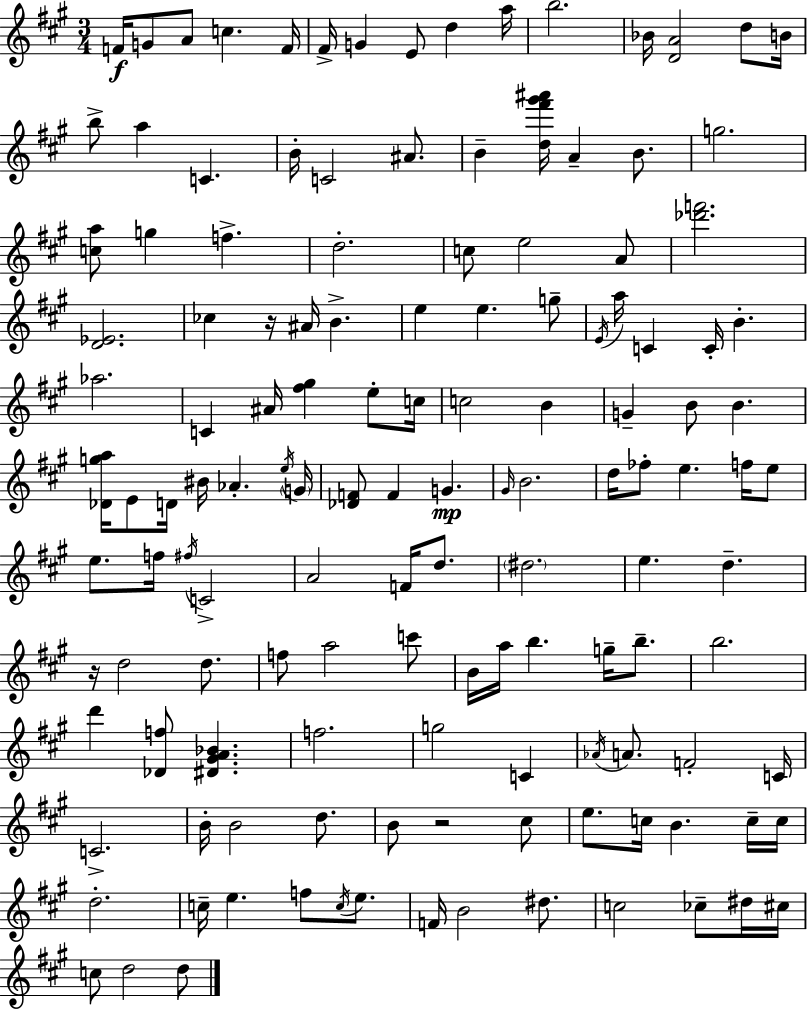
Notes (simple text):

F4/s G4/e A4/e C5/q. F4/s F#4/s G4/q E4/e D5/q A5/s B5/h. Bb4/s [D4,A4]/h D5/e B4/s B5/e A5/q C4/q. B4/s C4/h A#4/e. B4/q [D5,F#6,G#6,A#6]/s A4/q B4/e. G5/h. [C5,A5]/e G5/q F5/q. D5/h. C5/e E5/h A4/e [Db6,F6]/h. [D4,Eb4]/h. Cb5/q R/s A#4/s B4/q. E5/q E5/q. G5/e {E4/s} A5/s C4/q C4/s B4/q. Ab5/h. C4/q A#4/s [F#5,G#5]/q E5/e C5/s C5/h B4/q G4/q B4/e B4/q. [Db4,G5,A5]/s E4/e D4/s B#4/s Ab4/q. {E5/s} G4/s [Db4,F4]/e F4/q G4/q. {G#4/s} B4/h. D5/s Fb5/e E5/q. F5/s E5/e E5/e. F5/s {F#5/s} C4/h A4/h F4/s D5/e. D#5/h. E5/q. D5/q. R/s D5/h D5/e. F5/e A5/h C6/e B4/s A5/s B5/q. G5/s B5/e. B5/h. D6/q [Db4,F5]/e [D#4,G#4,A4,Bb4]/q. F5/h. G5/h C4/q {Ab4/s} A4/e. F4/h C4/s C4/h. B4/s B4/h D5/e. B4/e R/h C#5/e E5/e. C5/s B4/q. C5/s C5/s D5/h. C5/s E5/q. F5/e {C5/s} E5/e. F4/s B4/h D#5/e. C5/h Cb5/e D#5/s C#5/s C5/e D5/h D5/e